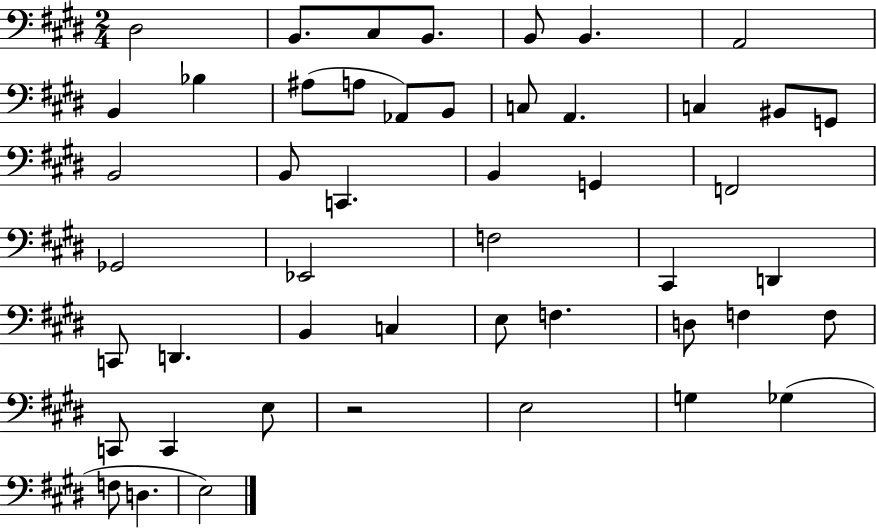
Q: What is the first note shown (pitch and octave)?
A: D#3